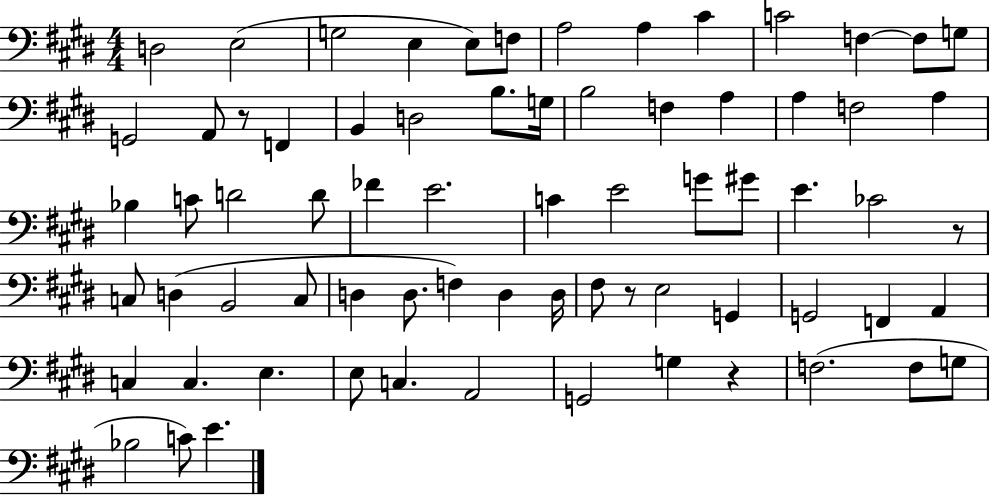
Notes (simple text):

D3/h E3/h G3/h E3/q E3/e F3/e A3/h A3/q C#4/q C4/h F3/q F3/e G3/e G2/h A2/e R/e F2/q B2/q D3/h B3/e. G3/s B3/h F3/q A3/q A3/q F3/h A3/q Bb3/q C4/e D4/h D4/e Fb4/q E4/h. C4/q E4/h G4/e G#4/e E4/q. Cb4/h R/e C3/e D3/q B2/h C3/e D3/q D3/e. F3/q D3/q D3/s F#3/e R/e E3/h G2/q G2/h F2/q A2/q C3/q C3/q. E3/q. E3/e C3/q. A2/h G2/h G3/q R/q F3/h. F3/e G3/e Bb3/h C4/e E4/q.